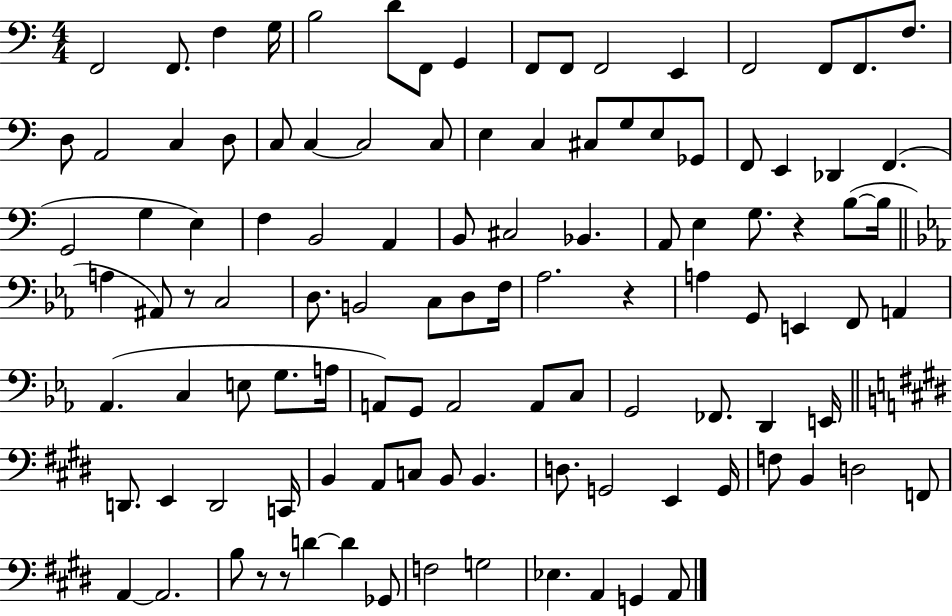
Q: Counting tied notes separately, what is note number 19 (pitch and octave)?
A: C3